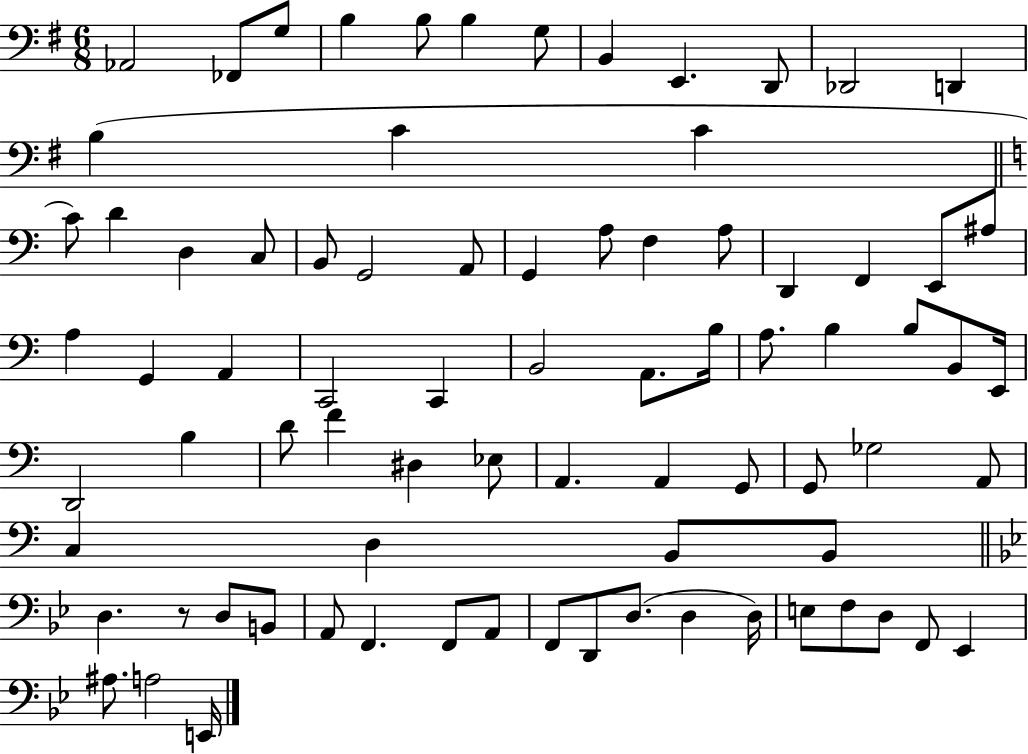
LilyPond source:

{
  \clef bass
  \numericTimeSignature
  \time 6/8
  \key g \major
  aes,2 fes,8 g8 | b4 b8 b4 g8 | b,4 e,4. d,8 | des,2 d,4 | \break b4( c'4 c'4 | \bar "||" \break \key c \major c'8) d'4 d4 c8 | b,8 g,2 a,8 | g,4 a8 f4 a8 | d,4 f,4 e,8 ais8 | \break a4 g,4 a,4 | c,2 c,4 | b,2 a,8. b16 | a8. b4 b8 b,8 e,16 | \break d,2 b4 | d'8 f'4 dis4 ees8 | a,4. a,4 g,8 | g,8 ges2 a,8 | \break c4 d4 b,8 b,8 | \bar "||" \break \key g \minor d4. r8 d8 b,8 | a,8 f,4. f,8 a,8 | f,8 d,8 d8.( d4 d16) | e8 f8 d8 f,8 ees,4 | \break ais8. a2 e,16 | \bar "|."
}